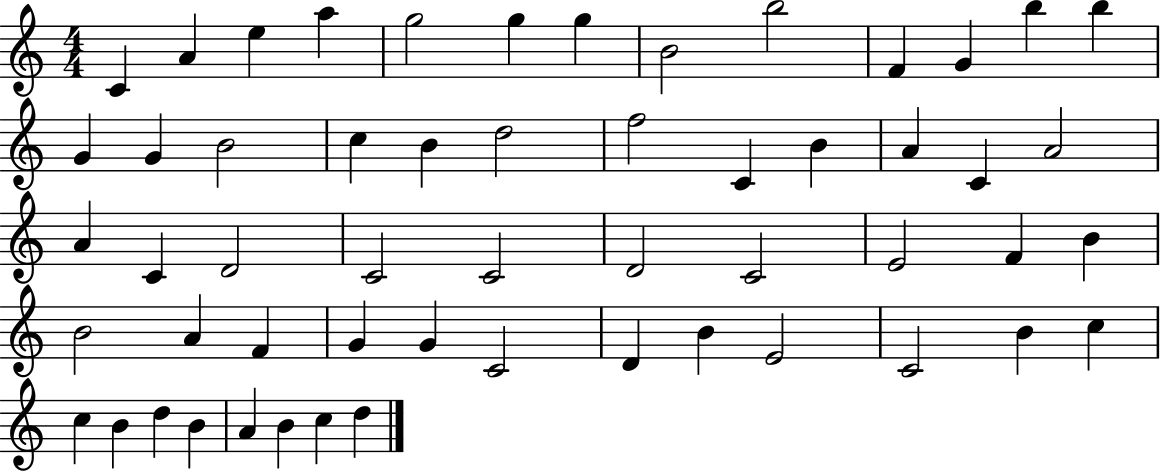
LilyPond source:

{
  \clef treble
  \numericTimeSignature
  \time 4/4
  \key c \major
  c'4 a'4 e''4 a''4 | g''2 g''4 g''4 | b'2 b''2 | f'4 g'4 b''4 b''4 | \break g'4 g'4 b'2 | c''4 b'4 d''2 | f''2 c'4 b'4 | a'4 c'4 a'2 | \break a'4 c'4 d'2 | c'2 c'2 | d'2 c'2 | e'2 f'4 b'4 | \break b'2 a'4 f'4 | g'4 g'4 c'2 | d'4 b'4 e'2 | c'2 b'4 c''4 | \break c''4 b'4 d''4 b'4 | a'4 b'4 c''4 d''4 | \bar "|."
}